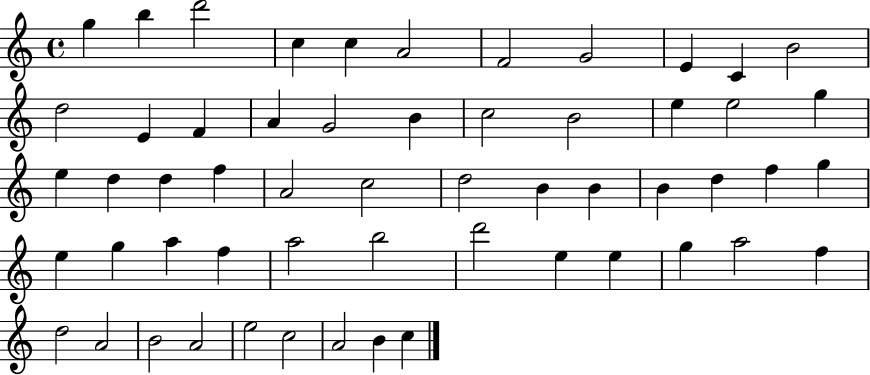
X:1
T:
M:C
L:1/8
K:C
g2 b2 d'4 | c2 c2 A4 | F4 G4 | E2 C2 B4 |
d4 E2 F2 | A2 G4 B2 | c4 B4 | e2 e4 g2 |
e2 d2 d2 f2 | A4 c4 | d4 B2 B2 | B2 d2 f2 g2 |
e2 g2 a2 f2 | a4 b4 | d'4 e2 e2 | g2 a4 f2 |
d4 A4 | B4 A4 | e4 c4 | A4 B2 c2 |]